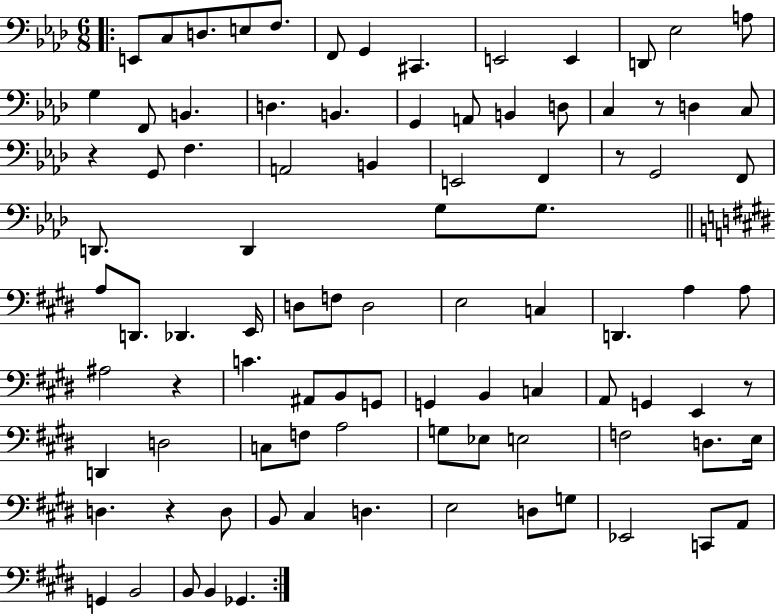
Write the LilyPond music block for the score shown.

{
  \clef bass
  \numericTimeSignature
  \time 6/8
  \key aes \major
  \repeat volta 2 { \bar ".|:" e,8 c8 d8. e8 f8. | f,8 g,4 cis,4. | e,2 e,4 | d,8 ees2 a8 | \break g4 f,8 b,4. | d4. b,4. | g,4 a,8 b,4 d8 | c4 r8 d4 c8 | \break r4 g,8 f4. | a,2 b,4 | e,2 f,4 | r8 g,2 f,8 | \break d,8. d,4 g8 g8. | \bar "||" \break \key e \major a8 d,8. des,4. e,16 | d8 f8 d2 | e2 c4 | d,4. a4 a8 | \break ais2 r4 | c'4. ais,8 b,8 g,8 | g,4 b,4 c4 | a,8 g,4 e,4 r8 | \break d,4 d2 | c8 f8 a2 | g8 ees8 e2 | f2 d8. e16 | \break d4. r4 d8 | b,8 cis4 d4. | e2 d8 g8 | ees,2 c,8 a,8 | \break g,4 b,2 | b,8 b,4 ges,4. | }
}